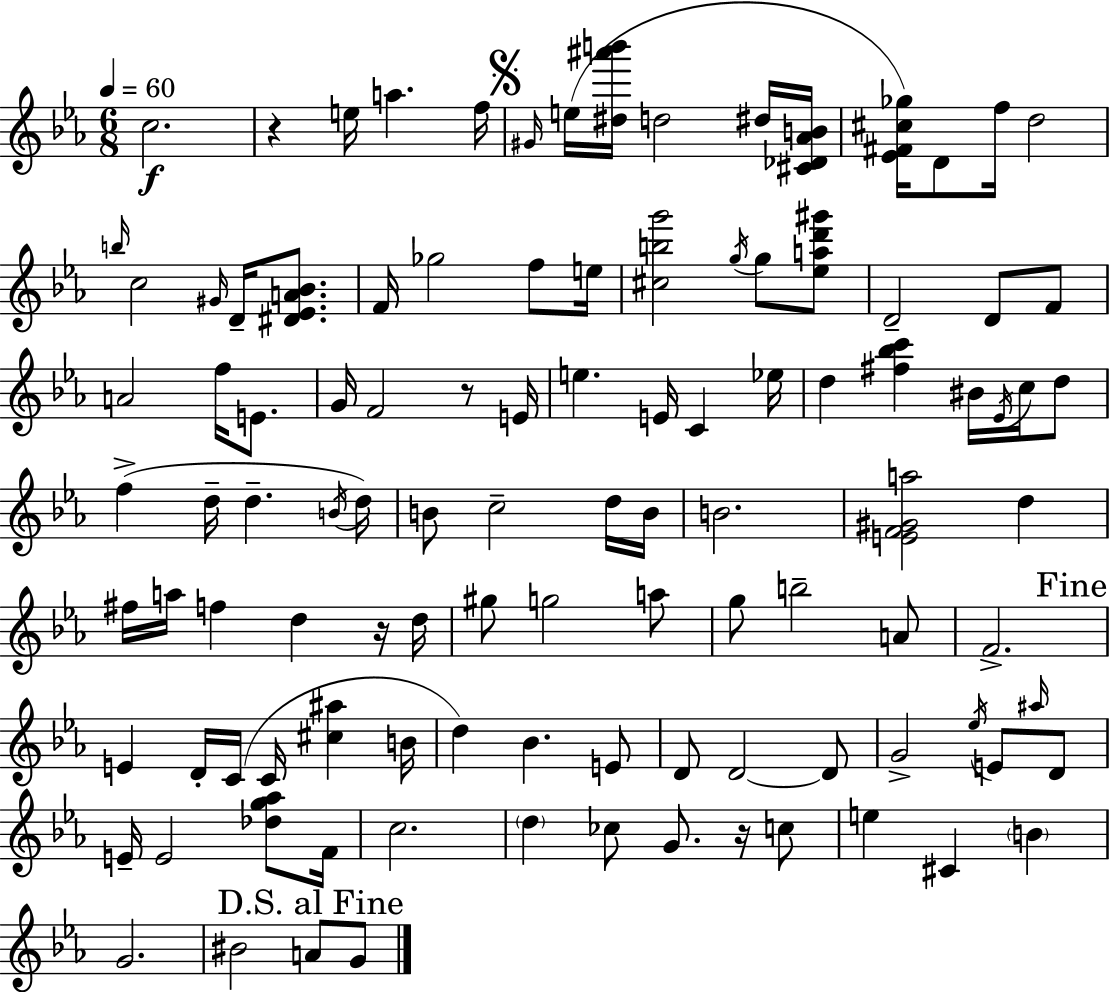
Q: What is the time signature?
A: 6/8